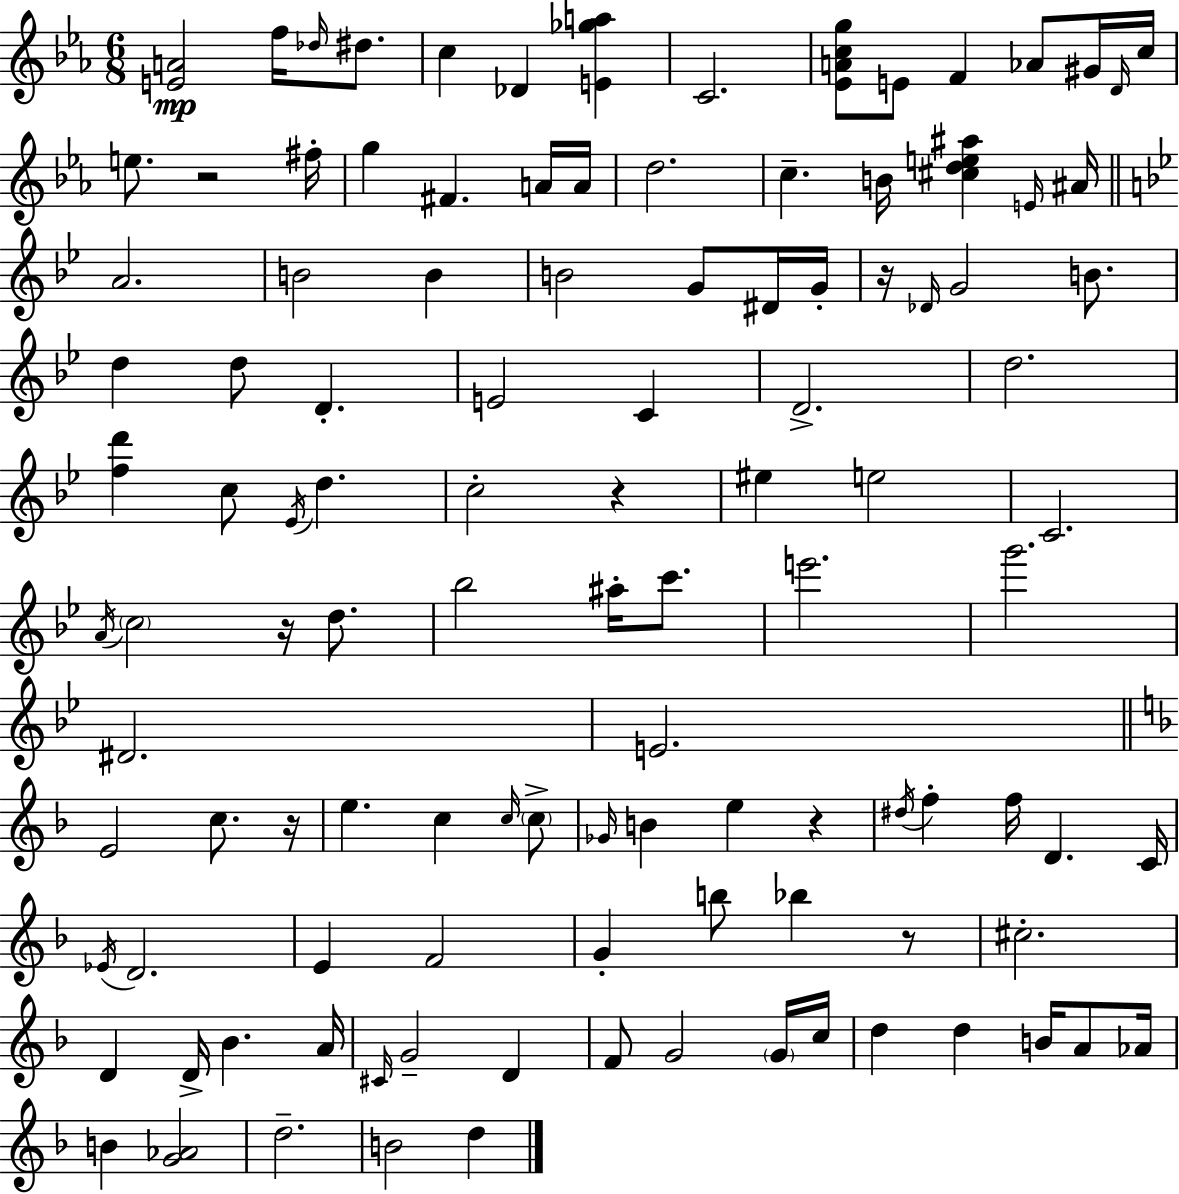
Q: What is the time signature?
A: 6/8